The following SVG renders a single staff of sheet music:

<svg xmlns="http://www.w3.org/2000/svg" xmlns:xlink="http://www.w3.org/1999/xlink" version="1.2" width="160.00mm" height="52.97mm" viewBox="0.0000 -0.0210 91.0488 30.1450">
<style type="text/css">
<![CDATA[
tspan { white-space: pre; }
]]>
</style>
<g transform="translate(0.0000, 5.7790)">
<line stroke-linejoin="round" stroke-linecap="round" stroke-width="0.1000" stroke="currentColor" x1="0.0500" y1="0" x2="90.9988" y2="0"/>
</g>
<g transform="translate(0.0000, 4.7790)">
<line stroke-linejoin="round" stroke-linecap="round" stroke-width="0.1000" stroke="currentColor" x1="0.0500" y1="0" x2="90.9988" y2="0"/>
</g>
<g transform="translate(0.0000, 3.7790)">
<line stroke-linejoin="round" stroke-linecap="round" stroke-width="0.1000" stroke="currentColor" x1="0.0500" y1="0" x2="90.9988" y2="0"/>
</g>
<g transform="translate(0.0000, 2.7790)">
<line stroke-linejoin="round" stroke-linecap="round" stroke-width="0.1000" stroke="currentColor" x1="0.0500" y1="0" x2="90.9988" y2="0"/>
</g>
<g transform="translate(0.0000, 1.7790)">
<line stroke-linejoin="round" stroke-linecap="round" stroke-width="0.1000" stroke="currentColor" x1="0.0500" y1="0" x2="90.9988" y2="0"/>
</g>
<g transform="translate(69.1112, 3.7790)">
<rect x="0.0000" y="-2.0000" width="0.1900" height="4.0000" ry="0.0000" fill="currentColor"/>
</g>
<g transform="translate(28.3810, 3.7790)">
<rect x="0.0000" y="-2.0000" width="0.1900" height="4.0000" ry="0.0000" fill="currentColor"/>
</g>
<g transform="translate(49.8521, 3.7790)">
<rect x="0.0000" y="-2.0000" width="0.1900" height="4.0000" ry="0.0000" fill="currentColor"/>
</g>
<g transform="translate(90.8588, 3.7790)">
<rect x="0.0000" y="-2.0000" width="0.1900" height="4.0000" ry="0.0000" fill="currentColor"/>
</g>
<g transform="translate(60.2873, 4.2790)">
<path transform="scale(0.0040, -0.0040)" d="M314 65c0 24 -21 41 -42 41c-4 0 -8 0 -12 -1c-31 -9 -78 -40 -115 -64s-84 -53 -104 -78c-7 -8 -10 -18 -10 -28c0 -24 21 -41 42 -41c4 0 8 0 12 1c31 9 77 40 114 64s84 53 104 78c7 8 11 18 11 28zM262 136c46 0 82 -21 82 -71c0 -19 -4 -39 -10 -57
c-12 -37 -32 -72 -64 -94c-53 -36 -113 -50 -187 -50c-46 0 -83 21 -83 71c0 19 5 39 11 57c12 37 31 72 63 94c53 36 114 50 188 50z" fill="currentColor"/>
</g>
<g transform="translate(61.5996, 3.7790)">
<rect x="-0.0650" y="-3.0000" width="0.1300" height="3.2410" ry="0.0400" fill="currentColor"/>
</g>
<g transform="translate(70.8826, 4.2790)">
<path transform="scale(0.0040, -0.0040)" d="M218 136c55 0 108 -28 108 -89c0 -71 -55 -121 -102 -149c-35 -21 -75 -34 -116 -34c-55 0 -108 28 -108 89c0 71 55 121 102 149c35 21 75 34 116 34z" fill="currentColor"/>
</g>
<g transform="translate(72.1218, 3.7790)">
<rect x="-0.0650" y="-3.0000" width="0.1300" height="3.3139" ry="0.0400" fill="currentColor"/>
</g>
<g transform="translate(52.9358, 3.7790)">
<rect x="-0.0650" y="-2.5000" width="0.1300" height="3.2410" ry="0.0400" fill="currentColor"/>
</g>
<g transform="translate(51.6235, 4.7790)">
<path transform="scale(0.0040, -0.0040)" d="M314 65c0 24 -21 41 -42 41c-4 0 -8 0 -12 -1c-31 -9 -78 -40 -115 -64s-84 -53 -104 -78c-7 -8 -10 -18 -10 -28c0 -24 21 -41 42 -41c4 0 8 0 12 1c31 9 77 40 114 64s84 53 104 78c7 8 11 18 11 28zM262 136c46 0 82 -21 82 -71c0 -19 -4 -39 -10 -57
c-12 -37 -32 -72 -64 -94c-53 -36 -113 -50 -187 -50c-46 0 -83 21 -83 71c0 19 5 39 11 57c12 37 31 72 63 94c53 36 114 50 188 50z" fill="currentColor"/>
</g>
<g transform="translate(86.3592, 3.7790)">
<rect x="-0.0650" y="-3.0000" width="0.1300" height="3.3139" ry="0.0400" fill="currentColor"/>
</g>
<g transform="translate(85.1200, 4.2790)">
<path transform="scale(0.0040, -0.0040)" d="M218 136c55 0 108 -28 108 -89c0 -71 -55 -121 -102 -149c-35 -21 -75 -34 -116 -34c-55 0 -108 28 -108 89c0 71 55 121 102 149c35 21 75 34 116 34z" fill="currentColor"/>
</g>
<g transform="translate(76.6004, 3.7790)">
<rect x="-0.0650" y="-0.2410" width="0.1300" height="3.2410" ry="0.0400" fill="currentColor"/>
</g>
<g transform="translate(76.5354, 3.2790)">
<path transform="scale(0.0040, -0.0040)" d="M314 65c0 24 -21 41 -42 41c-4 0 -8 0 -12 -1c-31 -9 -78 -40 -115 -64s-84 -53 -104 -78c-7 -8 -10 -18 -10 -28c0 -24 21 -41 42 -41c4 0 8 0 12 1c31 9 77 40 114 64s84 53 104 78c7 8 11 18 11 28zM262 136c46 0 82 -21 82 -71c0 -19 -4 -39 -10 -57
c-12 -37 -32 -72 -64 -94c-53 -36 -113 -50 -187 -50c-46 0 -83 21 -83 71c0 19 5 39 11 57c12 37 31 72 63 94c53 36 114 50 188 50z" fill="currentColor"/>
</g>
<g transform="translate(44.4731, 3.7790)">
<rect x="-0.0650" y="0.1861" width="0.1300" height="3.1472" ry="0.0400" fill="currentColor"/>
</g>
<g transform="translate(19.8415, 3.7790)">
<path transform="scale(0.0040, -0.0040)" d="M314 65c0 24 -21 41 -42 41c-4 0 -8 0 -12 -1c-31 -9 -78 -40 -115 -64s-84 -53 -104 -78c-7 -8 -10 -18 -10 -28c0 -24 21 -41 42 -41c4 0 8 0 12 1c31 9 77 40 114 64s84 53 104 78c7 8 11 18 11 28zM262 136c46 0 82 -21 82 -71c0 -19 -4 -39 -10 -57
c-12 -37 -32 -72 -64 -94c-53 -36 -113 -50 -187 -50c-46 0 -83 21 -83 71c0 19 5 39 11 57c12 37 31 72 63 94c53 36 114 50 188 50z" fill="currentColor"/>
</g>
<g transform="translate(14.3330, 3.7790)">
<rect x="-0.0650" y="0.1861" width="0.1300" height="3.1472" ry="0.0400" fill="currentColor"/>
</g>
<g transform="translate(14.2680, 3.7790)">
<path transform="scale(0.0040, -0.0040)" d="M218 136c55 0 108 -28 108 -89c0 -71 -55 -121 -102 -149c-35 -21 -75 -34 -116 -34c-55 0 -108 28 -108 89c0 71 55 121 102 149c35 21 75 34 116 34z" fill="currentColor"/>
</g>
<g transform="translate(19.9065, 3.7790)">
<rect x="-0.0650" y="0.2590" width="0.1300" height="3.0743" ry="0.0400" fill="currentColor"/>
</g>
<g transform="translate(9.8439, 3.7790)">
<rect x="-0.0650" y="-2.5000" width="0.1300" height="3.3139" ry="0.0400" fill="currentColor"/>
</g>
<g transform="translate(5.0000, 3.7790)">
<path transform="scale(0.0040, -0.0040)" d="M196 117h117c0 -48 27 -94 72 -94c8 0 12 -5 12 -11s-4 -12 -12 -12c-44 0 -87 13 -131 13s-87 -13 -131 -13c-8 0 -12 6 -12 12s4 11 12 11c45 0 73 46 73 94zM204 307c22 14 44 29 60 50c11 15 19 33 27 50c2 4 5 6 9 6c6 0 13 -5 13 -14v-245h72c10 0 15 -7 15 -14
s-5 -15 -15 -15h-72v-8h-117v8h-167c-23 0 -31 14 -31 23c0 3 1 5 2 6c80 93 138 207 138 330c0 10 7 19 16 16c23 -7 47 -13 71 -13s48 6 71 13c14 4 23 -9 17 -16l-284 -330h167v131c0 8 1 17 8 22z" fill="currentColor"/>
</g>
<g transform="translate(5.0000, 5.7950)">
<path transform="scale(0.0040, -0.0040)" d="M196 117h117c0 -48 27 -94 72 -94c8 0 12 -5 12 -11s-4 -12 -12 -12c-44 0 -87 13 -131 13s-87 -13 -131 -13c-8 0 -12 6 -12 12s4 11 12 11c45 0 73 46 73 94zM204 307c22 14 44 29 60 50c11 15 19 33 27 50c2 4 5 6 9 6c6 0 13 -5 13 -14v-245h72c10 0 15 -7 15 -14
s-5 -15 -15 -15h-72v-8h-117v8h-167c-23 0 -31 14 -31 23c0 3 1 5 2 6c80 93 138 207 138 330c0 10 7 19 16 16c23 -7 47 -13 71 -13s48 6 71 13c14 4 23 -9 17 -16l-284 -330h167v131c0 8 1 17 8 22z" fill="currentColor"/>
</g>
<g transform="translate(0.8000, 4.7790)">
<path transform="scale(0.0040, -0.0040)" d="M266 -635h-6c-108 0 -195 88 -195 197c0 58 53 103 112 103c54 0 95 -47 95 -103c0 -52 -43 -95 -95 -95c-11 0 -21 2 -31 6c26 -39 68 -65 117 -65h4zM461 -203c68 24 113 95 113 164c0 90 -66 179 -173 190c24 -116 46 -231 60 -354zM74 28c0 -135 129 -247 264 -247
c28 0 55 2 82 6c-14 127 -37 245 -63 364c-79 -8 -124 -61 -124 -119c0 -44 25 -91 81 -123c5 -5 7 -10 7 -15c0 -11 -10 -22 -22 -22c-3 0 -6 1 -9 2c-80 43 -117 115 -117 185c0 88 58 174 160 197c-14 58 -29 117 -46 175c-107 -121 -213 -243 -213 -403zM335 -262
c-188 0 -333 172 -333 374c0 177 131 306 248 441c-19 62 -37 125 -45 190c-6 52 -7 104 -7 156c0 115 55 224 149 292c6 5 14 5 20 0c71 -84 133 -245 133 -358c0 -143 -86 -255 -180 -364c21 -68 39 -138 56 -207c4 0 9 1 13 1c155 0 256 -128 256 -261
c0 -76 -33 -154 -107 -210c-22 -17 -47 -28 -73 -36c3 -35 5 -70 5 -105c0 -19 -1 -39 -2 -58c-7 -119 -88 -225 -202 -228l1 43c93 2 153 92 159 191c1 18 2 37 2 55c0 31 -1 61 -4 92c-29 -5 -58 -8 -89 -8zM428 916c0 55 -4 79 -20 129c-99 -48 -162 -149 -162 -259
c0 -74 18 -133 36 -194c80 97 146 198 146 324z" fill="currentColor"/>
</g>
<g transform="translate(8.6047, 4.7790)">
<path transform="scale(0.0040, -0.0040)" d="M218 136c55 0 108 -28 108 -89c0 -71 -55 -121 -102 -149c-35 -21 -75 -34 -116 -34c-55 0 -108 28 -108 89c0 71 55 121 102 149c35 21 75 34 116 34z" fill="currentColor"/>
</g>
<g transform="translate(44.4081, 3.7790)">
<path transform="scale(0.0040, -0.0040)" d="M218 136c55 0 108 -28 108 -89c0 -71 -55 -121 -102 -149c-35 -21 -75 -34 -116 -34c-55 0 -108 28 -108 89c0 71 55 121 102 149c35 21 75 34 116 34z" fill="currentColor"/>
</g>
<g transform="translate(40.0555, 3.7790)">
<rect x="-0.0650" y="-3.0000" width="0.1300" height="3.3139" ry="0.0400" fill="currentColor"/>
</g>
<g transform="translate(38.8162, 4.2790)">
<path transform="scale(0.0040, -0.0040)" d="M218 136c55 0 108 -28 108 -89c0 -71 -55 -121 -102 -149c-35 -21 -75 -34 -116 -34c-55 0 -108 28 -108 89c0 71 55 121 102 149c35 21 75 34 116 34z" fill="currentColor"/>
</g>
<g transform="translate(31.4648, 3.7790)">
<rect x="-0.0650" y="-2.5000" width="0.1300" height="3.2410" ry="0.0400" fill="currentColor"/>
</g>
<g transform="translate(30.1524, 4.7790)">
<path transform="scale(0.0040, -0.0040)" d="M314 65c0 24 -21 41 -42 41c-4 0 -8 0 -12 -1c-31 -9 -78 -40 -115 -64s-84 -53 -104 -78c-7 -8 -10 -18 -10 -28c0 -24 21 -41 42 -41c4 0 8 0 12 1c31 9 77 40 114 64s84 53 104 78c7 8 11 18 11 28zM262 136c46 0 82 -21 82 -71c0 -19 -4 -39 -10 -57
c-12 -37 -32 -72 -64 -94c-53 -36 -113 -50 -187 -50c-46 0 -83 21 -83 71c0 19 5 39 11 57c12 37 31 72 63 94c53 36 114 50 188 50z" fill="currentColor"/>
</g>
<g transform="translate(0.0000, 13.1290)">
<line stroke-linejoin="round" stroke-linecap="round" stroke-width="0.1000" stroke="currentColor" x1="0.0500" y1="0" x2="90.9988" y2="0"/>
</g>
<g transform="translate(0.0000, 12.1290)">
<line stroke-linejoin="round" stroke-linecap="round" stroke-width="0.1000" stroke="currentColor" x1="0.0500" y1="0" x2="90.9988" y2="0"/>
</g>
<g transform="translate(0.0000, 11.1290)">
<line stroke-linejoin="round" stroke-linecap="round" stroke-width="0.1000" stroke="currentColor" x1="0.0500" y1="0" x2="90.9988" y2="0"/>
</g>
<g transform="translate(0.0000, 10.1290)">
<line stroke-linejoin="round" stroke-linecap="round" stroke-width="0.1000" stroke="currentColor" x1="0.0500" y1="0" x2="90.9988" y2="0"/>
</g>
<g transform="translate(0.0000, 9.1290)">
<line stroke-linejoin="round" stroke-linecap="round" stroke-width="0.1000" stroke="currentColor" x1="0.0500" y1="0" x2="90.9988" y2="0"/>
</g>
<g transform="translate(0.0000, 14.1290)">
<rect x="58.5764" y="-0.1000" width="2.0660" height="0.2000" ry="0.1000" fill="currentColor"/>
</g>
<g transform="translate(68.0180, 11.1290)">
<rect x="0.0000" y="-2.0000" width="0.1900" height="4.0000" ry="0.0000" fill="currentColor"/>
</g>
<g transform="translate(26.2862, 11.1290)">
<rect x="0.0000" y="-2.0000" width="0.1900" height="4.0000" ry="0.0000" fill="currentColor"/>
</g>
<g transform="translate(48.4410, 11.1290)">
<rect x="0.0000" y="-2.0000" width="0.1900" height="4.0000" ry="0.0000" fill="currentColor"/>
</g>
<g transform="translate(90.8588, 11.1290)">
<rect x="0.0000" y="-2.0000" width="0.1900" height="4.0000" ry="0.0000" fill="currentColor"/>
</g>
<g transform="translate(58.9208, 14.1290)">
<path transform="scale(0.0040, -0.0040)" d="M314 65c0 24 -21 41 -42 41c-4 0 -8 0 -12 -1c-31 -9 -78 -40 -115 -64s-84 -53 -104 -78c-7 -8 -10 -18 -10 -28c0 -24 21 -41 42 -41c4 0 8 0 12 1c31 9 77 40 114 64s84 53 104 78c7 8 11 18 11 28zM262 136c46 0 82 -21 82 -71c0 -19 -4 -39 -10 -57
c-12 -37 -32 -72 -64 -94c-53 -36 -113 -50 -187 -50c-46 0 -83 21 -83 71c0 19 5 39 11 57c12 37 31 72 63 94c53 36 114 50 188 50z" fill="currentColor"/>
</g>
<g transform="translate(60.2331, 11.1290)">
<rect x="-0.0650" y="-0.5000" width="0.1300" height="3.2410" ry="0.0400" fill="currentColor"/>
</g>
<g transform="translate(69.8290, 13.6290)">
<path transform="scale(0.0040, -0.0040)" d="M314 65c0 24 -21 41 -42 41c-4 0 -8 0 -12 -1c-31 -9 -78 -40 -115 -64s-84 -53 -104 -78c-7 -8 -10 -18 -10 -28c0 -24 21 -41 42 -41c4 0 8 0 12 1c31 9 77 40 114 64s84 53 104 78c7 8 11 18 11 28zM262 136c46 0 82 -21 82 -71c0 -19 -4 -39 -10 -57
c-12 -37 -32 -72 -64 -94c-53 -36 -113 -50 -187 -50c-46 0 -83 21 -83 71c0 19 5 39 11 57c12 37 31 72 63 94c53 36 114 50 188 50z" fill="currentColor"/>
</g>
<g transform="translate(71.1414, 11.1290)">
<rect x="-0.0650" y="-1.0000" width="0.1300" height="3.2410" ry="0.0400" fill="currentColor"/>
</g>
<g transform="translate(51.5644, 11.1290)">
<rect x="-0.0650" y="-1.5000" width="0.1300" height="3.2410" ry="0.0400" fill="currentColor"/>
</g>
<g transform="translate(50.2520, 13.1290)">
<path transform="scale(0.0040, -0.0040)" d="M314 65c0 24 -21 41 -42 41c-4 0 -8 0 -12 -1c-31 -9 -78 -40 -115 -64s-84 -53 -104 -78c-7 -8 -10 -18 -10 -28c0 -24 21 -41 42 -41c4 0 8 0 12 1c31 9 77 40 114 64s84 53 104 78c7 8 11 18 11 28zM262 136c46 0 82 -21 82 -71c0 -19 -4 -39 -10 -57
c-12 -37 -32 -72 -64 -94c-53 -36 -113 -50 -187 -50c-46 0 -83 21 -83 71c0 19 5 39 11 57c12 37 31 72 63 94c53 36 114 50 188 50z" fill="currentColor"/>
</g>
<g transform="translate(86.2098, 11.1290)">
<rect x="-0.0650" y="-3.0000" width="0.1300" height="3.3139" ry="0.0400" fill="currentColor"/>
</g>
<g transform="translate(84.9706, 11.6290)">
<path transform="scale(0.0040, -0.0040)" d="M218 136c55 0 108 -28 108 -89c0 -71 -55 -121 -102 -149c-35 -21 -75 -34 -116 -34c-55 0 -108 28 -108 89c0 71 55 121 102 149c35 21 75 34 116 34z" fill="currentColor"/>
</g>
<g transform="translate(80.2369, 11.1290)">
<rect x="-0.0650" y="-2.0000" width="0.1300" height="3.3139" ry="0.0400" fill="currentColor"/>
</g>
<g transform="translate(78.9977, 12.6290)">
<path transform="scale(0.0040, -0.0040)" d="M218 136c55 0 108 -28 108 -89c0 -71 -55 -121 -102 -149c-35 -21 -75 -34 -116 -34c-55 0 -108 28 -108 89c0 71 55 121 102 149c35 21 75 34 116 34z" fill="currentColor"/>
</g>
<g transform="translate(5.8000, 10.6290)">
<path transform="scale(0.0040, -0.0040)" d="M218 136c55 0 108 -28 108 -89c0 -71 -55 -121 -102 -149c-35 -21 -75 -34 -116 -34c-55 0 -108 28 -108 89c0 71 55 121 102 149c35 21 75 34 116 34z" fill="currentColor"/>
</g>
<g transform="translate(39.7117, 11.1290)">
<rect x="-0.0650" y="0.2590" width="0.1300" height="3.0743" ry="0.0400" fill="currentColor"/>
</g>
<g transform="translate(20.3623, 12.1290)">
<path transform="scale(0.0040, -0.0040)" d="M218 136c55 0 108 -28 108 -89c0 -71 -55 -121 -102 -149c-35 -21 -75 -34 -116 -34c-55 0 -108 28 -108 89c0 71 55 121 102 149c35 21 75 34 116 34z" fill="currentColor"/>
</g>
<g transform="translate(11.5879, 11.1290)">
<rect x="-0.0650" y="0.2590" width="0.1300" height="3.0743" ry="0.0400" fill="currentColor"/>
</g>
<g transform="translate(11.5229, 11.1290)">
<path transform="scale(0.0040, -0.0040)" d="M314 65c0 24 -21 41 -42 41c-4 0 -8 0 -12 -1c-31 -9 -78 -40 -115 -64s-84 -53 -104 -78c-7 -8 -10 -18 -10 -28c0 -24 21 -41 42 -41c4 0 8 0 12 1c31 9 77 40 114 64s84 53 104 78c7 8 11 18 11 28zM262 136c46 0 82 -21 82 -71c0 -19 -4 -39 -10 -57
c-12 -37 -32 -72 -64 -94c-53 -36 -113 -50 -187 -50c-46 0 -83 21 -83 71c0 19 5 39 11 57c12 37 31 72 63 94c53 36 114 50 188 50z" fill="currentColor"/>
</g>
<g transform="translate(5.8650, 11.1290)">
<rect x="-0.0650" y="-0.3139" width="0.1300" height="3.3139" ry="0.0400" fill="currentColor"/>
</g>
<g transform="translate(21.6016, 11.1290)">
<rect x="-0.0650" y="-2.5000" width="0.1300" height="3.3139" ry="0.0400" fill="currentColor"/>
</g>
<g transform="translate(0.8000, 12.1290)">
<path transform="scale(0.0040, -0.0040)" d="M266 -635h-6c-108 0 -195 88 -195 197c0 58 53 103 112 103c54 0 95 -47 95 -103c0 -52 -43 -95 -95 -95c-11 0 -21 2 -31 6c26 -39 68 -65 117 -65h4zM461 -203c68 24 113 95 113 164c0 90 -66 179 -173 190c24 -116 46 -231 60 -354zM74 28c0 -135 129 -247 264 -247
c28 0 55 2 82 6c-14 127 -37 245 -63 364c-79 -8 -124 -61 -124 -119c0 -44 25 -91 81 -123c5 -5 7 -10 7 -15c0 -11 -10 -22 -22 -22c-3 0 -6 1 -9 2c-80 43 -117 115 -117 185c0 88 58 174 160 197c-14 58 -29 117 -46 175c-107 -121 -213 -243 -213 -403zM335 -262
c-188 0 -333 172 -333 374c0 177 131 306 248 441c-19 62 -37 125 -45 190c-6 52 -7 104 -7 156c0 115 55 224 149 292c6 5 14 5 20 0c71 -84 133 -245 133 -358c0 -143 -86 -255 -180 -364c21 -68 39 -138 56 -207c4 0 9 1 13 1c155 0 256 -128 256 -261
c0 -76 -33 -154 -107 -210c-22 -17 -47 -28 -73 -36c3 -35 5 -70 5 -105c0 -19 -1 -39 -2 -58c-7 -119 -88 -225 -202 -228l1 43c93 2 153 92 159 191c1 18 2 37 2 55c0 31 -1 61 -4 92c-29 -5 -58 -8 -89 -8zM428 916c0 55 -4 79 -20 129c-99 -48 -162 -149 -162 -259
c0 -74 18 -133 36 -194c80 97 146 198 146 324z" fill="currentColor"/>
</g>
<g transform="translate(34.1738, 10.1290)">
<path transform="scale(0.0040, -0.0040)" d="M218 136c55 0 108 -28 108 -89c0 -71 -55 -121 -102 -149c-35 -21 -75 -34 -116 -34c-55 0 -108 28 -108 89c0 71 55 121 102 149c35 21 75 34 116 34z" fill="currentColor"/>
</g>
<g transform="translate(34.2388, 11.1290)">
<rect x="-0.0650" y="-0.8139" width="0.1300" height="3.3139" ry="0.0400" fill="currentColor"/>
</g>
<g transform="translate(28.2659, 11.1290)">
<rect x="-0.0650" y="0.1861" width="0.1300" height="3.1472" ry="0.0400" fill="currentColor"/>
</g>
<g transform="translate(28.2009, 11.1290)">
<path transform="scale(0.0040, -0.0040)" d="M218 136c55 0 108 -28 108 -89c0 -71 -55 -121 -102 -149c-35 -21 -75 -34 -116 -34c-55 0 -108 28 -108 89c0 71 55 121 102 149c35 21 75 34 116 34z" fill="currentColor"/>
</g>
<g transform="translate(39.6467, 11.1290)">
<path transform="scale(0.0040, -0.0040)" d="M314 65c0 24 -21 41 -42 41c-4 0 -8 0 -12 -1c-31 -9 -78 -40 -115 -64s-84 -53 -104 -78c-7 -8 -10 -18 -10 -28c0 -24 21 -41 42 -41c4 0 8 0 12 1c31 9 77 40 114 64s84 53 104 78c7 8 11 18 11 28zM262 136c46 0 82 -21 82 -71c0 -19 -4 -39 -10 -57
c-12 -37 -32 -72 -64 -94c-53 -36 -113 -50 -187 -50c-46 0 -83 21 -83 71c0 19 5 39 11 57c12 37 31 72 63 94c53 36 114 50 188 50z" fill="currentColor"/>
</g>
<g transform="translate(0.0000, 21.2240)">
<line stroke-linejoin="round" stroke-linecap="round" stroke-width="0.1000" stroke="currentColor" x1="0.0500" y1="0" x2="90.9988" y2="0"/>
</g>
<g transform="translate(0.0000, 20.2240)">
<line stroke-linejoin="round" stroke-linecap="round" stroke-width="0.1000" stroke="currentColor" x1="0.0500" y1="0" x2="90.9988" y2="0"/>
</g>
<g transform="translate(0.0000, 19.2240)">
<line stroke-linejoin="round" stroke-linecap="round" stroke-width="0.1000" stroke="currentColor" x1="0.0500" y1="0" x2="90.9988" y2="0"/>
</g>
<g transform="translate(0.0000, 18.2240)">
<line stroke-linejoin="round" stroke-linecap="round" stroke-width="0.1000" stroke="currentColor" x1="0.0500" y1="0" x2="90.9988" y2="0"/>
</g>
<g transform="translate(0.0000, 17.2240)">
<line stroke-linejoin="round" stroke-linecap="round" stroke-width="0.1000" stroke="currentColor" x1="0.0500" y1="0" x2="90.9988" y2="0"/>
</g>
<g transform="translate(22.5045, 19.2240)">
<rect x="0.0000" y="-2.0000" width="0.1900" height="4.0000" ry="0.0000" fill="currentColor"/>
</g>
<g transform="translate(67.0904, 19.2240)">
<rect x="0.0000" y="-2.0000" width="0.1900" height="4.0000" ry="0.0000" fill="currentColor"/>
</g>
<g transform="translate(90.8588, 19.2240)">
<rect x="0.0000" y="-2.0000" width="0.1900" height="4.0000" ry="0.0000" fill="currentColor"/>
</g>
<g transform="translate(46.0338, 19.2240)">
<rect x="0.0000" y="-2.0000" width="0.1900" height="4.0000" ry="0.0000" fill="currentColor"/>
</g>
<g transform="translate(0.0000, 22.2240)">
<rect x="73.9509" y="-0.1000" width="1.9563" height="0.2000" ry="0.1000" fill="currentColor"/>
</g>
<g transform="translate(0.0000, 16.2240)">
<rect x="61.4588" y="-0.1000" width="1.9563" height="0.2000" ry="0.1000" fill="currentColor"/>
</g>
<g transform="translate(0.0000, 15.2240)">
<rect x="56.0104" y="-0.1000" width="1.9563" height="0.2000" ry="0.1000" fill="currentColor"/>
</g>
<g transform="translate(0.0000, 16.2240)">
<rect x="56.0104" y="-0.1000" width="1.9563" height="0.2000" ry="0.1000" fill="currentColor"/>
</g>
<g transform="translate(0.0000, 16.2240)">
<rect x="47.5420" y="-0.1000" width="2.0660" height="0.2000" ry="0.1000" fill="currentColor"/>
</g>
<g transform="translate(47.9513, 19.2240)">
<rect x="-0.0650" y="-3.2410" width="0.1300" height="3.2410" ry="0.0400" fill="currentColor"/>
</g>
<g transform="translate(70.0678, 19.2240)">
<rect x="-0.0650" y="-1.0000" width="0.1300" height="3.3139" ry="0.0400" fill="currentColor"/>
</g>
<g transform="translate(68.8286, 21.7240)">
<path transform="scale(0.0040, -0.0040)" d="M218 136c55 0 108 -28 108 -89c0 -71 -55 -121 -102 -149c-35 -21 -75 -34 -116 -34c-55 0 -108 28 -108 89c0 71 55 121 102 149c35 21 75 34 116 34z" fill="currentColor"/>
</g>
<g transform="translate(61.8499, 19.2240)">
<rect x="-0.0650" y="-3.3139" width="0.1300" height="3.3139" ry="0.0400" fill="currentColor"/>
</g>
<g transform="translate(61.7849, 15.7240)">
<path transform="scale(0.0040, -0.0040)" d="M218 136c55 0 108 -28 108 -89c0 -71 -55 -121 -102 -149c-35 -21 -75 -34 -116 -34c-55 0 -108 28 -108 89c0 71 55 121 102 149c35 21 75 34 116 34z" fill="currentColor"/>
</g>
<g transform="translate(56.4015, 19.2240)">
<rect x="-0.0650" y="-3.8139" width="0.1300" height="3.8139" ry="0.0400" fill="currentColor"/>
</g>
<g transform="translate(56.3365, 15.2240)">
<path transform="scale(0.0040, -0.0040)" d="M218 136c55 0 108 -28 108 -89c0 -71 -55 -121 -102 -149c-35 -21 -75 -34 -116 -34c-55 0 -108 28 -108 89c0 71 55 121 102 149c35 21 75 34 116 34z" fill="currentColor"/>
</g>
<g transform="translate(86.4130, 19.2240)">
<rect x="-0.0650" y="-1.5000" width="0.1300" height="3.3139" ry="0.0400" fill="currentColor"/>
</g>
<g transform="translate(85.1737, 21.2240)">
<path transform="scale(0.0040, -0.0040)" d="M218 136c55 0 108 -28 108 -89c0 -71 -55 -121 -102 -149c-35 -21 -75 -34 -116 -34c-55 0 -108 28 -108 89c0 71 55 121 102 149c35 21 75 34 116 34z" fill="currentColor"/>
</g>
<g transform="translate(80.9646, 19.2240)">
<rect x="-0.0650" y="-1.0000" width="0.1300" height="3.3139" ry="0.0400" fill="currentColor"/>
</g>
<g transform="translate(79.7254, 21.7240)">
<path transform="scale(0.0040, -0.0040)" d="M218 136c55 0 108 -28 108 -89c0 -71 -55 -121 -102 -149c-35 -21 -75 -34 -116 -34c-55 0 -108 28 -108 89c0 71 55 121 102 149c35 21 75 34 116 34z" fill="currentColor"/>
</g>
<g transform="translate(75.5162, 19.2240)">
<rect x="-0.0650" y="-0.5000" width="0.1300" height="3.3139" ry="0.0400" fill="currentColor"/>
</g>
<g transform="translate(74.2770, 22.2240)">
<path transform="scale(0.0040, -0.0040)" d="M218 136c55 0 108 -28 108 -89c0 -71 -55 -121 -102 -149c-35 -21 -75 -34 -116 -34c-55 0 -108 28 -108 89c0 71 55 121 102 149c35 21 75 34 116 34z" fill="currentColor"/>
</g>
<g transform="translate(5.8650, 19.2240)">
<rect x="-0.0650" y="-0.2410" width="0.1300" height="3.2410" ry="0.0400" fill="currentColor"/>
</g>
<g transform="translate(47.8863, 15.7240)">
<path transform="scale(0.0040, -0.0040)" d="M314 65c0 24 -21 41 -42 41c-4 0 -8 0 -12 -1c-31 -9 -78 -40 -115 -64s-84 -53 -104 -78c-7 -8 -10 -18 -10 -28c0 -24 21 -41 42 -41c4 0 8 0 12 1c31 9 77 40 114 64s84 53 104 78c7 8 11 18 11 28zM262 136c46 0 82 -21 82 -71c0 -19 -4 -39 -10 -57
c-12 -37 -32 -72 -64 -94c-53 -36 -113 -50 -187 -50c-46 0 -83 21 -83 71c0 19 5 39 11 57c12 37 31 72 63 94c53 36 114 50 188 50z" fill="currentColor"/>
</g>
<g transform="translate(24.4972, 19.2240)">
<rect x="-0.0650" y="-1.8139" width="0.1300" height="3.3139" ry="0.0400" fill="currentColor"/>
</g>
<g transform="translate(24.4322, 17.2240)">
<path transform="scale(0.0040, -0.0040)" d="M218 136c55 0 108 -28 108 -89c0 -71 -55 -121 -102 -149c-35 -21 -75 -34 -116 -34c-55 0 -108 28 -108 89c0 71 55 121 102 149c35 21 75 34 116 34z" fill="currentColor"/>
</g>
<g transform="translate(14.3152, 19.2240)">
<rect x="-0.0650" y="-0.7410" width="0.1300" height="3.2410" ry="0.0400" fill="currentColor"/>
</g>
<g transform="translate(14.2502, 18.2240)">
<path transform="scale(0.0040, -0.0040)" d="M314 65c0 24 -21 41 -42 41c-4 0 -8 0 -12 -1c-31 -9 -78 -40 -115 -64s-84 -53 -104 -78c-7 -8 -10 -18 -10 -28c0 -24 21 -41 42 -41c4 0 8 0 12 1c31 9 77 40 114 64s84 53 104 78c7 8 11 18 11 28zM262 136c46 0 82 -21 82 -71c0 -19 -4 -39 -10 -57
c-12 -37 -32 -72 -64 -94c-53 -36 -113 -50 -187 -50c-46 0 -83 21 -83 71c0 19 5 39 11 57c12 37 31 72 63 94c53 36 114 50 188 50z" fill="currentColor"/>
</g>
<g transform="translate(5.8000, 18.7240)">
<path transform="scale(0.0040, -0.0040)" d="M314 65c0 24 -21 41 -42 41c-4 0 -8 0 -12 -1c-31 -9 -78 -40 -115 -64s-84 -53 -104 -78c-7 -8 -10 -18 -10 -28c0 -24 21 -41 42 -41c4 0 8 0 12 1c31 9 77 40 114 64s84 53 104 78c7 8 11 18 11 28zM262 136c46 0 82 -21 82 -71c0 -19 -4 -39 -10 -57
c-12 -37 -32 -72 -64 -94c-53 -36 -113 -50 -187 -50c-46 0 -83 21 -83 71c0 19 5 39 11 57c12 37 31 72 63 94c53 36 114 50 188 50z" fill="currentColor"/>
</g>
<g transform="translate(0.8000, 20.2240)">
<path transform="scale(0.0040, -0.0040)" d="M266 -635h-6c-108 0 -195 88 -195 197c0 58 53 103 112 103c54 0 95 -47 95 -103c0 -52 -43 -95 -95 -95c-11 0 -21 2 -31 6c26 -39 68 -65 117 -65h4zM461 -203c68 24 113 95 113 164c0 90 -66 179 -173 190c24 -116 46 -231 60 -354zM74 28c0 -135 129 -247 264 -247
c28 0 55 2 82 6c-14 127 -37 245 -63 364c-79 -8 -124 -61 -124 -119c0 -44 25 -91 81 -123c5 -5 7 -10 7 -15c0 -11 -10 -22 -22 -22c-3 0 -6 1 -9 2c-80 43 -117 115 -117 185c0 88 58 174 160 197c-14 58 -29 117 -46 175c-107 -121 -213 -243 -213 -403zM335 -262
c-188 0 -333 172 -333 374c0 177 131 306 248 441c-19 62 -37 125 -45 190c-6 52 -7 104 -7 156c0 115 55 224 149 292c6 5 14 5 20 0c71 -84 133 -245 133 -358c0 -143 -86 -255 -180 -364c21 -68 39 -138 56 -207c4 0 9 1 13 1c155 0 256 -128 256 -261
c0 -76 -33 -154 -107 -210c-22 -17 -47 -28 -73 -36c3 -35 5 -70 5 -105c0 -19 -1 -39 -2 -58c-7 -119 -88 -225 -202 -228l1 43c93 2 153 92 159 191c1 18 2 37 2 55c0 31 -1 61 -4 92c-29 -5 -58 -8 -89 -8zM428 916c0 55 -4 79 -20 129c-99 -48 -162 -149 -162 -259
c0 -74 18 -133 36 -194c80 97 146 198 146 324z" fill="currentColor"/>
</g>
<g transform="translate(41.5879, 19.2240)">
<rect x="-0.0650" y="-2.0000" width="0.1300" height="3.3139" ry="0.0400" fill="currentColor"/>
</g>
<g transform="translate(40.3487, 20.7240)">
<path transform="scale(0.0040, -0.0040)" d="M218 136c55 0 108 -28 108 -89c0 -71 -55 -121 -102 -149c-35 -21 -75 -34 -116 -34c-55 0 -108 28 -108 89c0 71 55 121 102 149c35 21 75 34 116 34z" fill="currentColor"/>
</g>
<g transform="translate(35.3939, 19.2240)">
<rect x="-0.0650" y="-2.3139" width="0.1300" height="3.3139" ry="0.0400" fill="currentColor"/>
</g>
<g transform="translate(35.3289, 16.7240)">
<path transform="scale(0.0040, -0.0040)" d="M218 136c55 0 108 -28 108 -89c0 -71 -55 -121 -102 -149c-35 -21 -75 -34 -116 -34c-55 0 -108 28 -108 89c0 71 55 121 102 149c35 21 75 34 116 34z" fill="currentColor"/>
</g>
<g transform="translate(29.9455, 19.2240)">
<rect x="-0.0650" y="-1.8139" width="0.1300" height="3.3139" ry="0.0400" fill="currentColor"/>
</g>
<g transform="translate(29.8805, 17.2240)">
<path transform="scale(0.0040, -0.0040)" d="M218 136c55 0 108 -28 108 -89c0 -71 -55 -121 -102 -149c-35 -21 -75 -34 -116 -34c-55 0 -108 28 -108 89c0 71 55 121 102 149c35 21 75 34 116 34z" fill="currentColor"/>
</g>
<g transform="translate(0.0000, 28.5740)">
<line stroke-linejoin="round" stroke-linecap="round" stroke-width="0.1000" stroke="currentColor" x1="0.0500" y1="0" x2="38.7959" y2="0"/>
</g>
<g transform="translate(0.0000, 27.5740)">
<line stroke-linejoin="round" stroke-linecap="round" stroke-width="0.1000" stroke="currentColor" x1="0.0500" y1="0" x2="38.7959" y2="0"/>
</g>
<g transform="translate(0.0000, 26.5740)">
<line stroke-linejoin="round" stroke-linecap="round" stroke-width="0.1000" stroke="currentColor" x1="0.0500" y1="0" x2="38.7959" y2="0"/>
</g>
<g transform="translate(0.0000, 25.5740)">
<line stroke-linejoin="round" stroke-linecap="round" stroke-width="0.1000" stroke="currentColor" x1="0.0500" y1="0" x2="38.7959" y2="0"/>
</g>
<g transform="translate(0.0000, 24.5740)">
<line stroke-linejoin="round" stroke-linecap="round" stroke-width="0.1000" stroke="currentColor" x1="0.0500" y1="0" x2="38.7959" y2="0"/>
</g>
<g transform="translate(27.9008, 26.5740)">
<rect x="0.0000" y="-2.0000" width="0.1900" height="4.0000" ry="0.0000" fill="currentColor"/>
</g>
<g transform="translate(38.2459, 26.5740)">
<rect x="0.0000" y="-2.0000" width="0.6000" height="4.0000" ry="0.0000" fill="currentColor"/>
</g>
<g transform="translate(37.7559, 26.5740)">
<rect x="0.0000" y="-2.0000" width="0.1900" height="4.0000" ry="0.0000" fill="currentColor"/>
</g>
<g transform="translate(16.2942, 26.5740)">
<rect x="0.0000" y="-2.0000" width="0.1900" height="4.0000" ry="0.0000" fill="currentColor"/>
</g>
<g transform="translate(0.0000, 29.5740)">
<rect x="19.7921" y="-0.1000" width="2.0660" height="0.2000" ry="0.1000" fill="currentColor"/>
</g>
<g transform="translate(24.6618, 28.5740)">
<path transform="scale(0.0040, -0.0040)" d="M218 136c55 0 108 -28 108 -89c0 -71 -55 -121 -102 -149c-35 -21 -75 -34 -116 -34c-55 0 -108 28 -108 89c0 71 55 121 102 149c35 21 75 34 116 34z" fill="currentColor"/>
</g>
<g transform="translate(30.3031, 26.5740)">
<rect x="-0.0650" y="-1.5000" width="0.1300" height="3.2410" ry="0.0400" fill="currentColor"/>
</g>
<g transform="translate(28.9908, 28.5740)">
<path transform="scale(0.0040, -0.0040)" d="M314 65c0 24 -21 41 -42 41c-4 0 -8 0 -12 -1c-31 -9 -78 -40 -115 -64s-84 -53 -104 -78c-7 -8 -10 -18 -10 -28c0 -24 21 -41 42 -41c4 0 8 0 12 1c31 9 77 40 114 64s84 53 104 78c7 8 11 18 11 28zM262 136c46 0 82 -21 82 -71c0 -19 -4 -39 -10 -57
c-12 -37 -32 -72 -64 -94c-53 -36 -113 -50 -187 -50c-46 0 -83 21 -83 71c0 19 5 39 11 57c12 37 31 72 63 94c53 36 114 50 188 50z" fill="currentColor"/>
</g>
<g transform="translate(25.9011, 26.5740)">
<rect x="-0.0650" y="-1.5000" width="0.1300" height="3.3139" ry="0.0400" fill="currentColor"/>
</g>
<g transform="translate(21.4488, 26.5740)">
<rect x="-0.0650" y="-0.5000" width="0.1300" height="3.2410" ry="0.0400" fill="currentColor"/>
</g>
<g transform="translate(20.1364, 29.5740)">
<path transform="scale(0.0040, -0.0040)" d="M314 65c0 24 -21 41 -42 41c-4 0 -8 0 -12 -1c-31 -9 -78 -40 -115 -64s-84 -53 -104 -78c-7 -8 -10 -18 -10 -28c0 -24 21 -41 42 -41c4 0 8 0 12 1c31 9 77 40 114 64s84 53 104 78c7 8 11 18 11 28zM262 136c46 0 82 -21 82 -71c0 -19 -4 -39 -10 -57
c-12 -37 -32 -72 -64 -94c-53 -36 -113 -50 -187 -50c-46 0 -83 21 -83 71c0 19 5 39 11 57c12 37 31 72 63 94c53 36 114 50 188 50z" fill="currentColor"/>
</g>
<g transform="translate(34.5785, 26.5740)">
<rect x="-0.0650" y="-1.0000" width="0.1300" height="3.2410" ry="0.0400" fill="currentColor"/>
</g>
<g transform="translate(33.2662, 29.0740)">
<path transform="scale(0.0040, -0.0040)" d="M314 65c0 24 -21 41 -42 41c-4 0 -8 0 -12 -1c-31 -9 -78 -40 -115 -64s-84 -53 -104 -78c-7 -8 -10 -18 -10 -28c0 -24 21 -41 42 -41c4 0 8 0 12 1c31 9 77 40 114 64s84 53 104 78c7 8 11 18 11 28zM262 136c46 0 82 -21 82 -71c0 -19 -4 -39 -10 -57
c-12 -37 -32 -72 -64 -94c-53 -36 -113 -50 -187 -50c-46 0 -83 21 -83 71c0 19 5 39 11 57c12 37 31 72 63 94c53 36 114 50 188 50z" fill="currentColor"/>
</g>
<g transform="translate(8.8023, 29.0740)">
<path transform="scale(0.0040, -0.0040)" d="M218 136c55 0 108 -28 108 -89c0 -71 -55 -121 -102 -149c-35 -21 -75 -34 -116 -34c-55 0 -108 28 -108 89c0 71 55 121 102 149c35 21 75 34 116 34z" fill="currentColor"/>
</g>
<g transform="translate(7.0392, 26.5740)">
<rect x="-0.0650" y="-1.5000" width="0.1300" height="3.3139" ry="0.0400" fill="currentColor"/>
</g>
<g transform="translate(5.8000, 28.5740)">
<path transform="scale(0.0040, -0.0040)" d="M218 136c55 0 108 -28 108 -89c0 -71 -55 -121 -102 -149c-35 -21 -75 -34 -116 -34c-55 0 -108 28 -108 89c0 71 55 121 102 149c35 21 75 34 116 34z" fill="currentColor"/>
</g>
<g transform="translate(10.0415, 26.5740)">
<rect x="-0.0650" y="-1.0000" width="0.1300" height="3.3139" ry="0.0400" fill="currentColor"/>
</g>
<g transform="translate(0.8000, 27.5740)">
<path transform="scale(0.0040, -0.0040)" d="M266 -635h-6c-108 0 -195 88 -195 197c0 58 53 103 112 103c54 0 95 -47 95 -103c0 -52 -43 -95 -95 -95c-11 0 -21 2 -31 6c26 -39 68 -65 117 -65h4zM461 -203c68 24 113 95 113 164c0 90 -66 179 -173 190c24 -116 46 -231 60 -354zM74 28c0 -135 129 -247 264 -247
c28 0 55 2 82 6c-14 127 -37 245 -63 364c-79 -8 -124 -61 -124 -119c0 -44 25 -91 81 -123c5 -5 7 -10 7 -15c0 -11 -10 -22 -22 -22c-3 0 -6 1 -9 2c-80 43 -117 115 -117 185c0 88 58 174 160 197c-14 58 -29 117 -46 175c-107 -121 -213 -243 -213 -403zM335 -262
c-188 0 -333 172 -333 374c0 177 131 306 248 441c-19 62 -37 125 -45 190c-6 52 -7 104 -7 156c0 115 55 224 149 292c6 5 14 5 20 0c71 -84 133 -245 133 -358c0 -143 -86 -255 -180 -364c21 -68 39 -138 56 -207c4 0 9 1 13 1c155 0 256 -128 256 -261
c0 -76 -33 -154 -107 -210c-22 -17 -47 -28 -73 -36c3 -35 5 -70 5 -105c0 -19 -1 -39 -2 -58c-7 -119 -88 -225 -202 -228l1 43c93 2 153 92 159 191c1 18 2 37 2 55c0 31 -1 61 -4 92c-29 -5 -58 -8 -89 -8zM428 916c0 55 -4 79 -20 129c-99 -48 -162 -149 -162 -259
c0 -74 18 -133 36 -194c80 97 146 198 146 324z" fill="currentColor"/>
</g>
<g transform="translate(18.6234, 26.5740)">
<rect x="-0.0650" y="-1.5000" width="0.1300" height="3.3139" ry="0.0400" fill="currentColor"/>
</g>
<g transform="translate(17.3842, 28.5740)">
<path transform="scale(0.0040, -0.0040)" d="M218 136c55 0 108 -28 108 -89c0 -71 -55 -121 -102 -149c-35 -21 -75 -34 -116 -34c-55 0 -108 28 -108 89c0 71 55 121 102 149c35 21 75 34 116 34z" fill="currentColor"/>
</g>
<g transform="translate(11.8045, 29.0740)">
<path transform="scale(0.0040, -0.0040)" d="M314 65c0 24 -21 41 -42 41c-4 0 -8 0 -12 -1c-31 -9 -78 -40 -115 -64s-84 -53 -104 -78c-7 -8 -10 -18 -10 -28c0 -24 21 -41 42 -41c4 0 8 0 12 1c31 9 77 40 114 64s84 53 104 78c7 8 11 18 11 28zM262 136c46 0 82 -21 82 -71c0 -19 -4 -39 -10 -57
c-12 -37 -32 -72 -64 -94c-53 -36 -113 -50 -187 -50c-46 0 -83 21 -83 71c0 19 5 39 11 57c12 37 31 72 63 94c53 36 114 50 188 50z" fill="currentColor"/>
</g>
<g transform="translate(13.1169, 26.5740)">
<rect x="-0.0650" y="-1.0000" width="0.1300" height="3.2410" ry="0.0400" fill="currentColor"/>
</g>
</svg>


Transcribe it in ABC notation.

X:1
T:
M:4/4
L:1/8
K:C
G2 B2 B4 | G4 A2 B2 | G4 A4 | A2 c4 A2 |
c2 B4 G2 | B2 d2 B4 | E4 C4 | D4 F2 A2 |
c4 d4 | f2 f2 g2 F2 | b4 c'2 b2 | D2 C2 D2 E2 |
E2 D2 D4 | E2 C4 E2 | E4 D4 |]